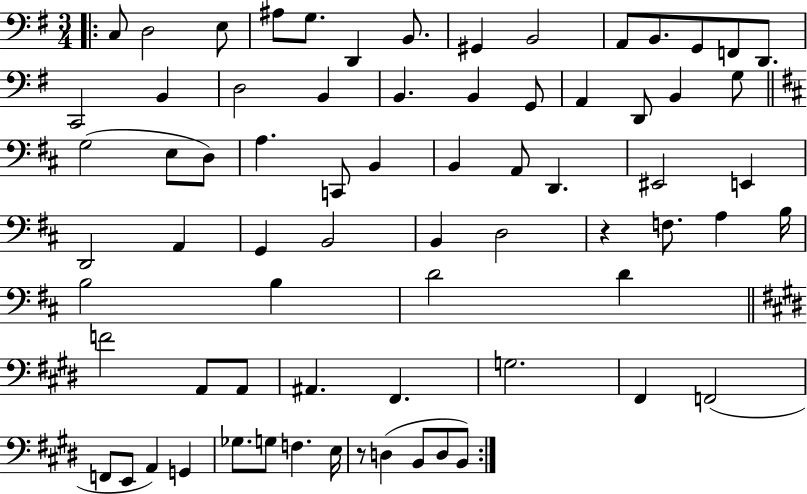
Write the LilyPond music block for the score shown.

{
  \clef bass
  \numericTimeSignature
  \time 3/4
  \key g \major
  \repeat volta 2 { \bar ".|:" c8 d2 e8 | ais8 g8. d,4 b,8. | gis,4 b,2 | a,8 b,8. g,8 f,8 d,8. | \break c,2 b,4 | d2 b,4 | b,4. b,4 g,8 | a,4 d,8 b,4 g8 | \break \bar "||" \break \key b \minor g2( e8 d8) | a4. c,8 b,4 | b,4 a,8 d,4. | eis,2 e,4 | \break d,2 a,4 | g,4 b,2 | b,4 d2 | r4 f8. a4 b16 | \break b2 b4 | d'2 d'4 | \bar "||" \break \key e \major f'2 a,8 a,8 | ais,4. fis,4. | g2. | fis,4 f,2( | \break f,8 e,8 a,4) g,4 | ges8. g8 f4. e16 | r8 d4( b,8 d8 b,8) | }
}